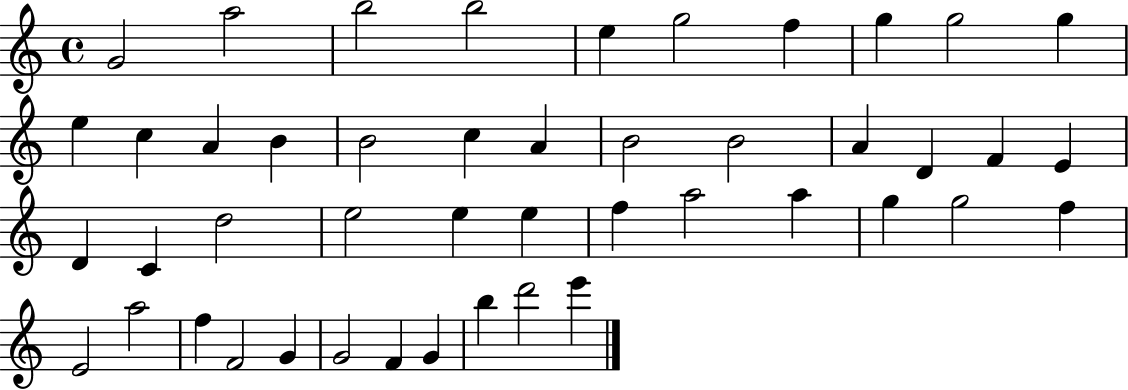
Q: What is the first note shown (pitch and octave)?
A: G4